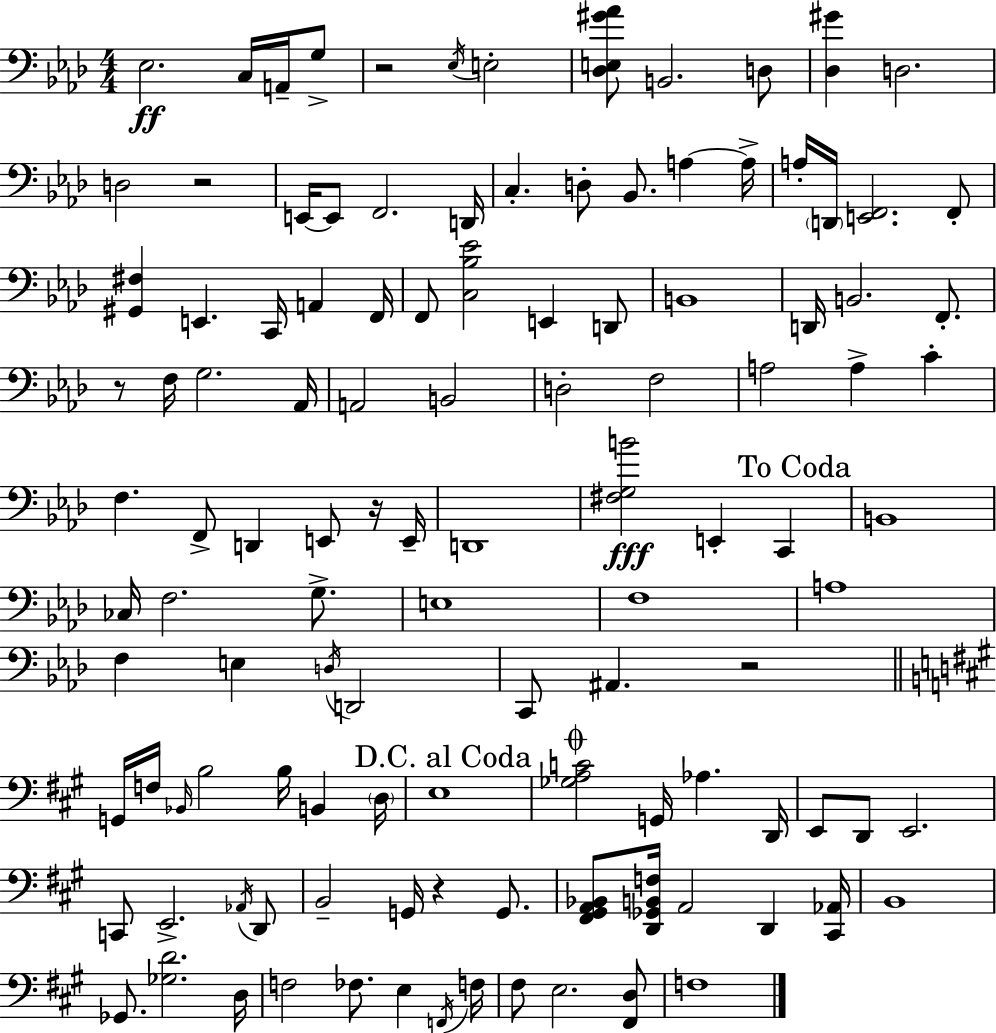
X:1
T:
M:4/4
L:1/8
K:Fm clef=bass
!ff!E,6 C,/2 !tenuto!=A,,/2 !accent!G, | z4 {/E,/2} .=E,4 | [D,=E,^GA] =B,,6 =D, | [D,^G]2 =D,6 |
=D,4 z4 | =E,,/2- =E,, F,,6 =D,,/2 | .C,3 .=D, B,,3/2 =A,2- !accent!=A,/2 | .=A,/2 =D,,/2 [=E,,F,,]6 .F,, |
[^G,,^F,]2 =E,,3 C,,/2 =A,,2 =F,,/2 | F,, [C,B,E]4 =E,,2 =D,, | =B,,8 | =D,,/2 =B,,6 .F,,3/2 |
z F,/2 G,6 A,,/2 | =A,,4 =B,,4 | .=D,4 F,4 | =A,4 !accent!=A,2 .C2 |
F,3 !accent!F,, =D,,2 =E,, z/2 !tenuto!=E,,/2 | =D,,8 | !fff![^F,G,=B]4 .=E,,2 C,,2 "^To Coda"| =B,,8 |
_C,/2 F,6 !accent!G,3/2 | =E,8 | F,8 | =A,8 |
F,2 =E,2 {/=D,/2} =D,,4 | C,, ^A,,3 z4 ||
K:A clef=bass
=G,,/2 =F,/2 {_B,,/2} =B,4 =B,/2 =B,,2 D,/2 | E,8 "^D.C. al Coda"| !coda![_G,A,=C]4 =G,,/2 _A,3 D,,/2 | E,, D,, E,,6 |
=C,, !accent!E,,6 {/_A,,/2} D,, | !tenuto!B,,4 =G,,/2 z2 =G,,3/2 | [F,,G,,A,,_B,,] [D,,_G,,=B,,=F,]/2 A,,4 D,,2 [C,,_A,,]/2 | B,,8 |
_G,,3/2 [_G,D]6 D,/2 | =F,4 _F,3/2 E,2 {/=F,,/2} =F,/2 | F, E,6 [F,,D,] | =F,8 |]